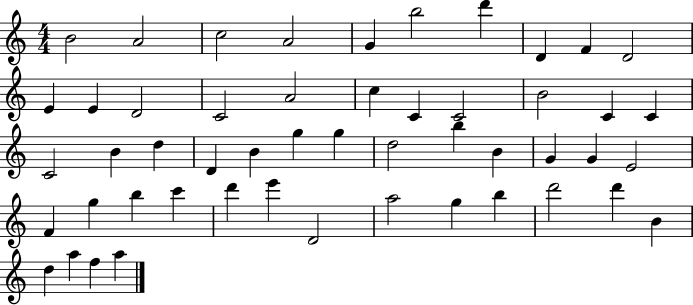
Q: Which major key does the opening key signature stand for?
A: C major